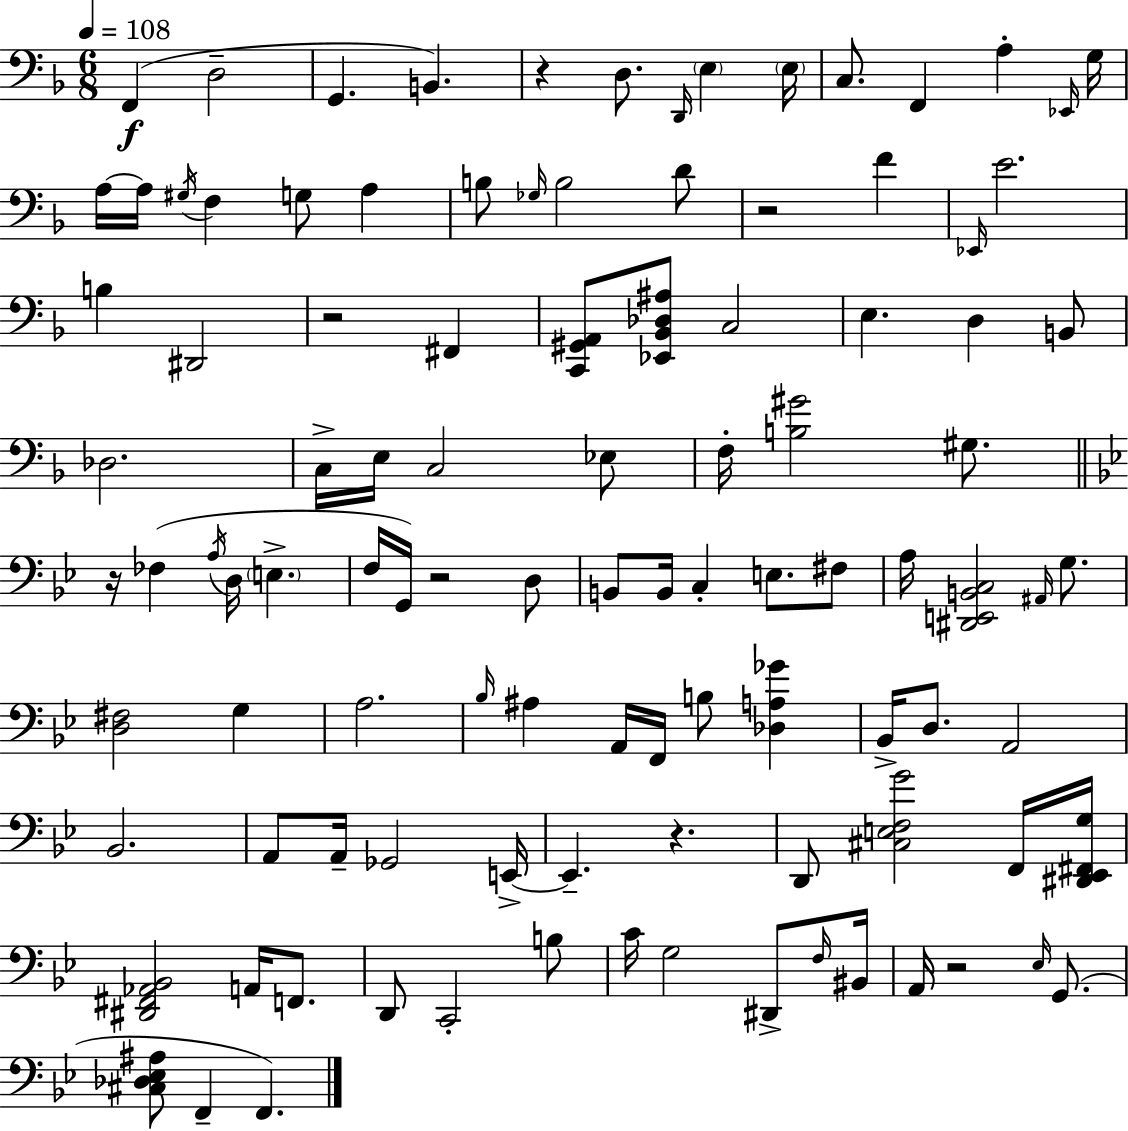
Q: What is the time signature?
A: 6/8